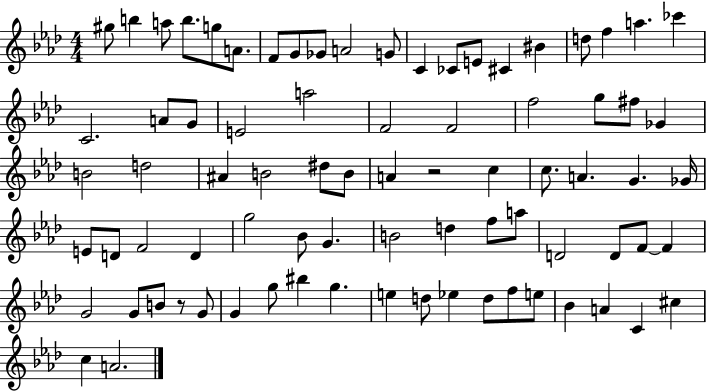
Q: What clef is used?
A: treble